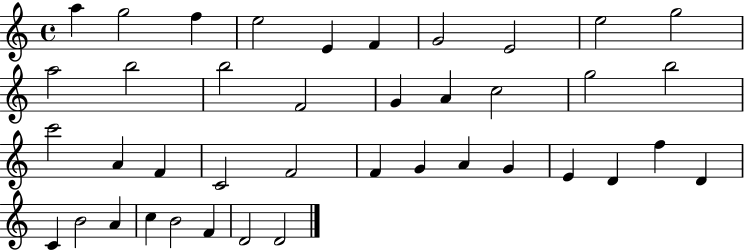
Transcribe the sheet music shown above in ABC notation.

X:1
T:
M:C
L:1/8
K:C
a2 g4 f2 | e4 E2 F2 | G4 E4 | e4 g4 |
a4 b4 | b4 F4 | G2 A2 c4 | g4 b4 |
c'4 A2 F2 | C4 F4 | F2 G2 A2 G2 | E2 D2 f2 D2 |
C2 B4 A2 | c2 B4 F2 | D4 D4 |]